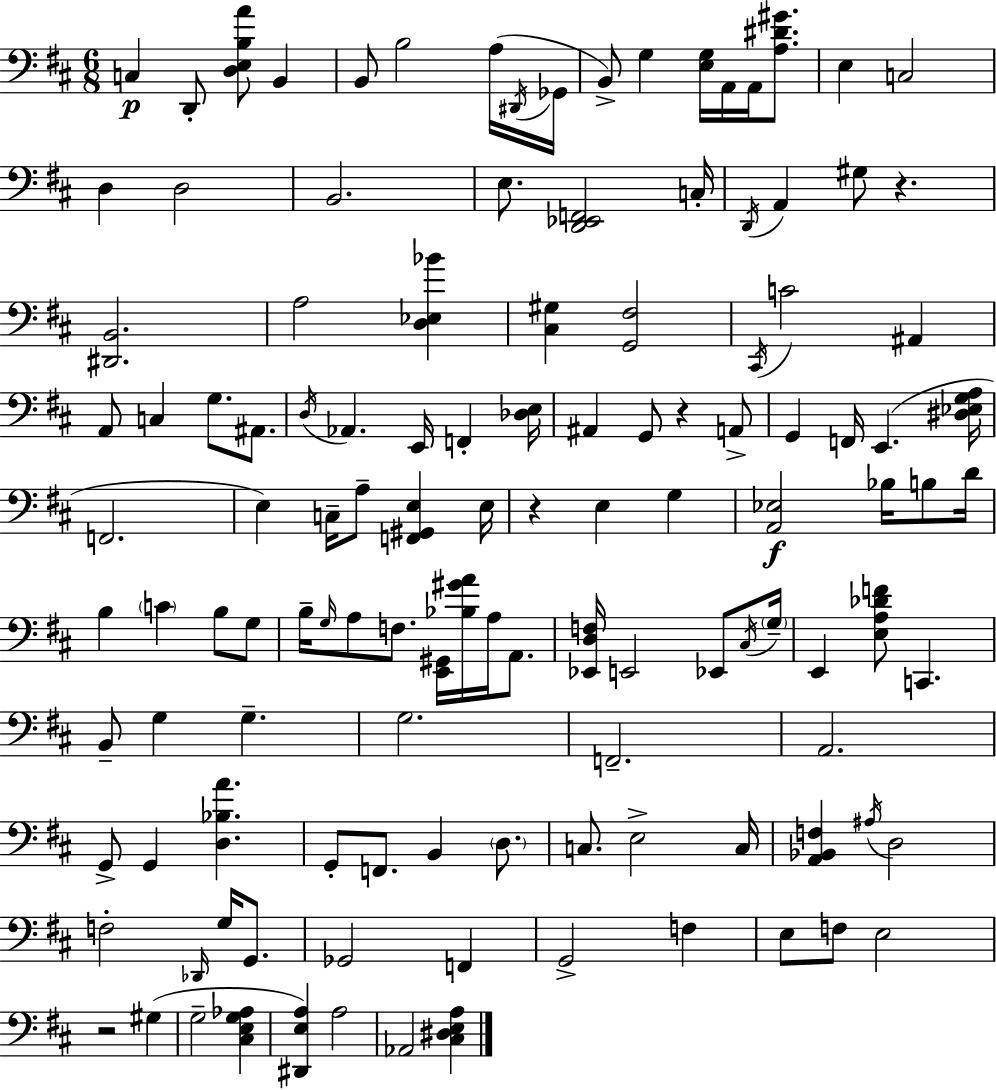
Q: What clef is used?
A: bass